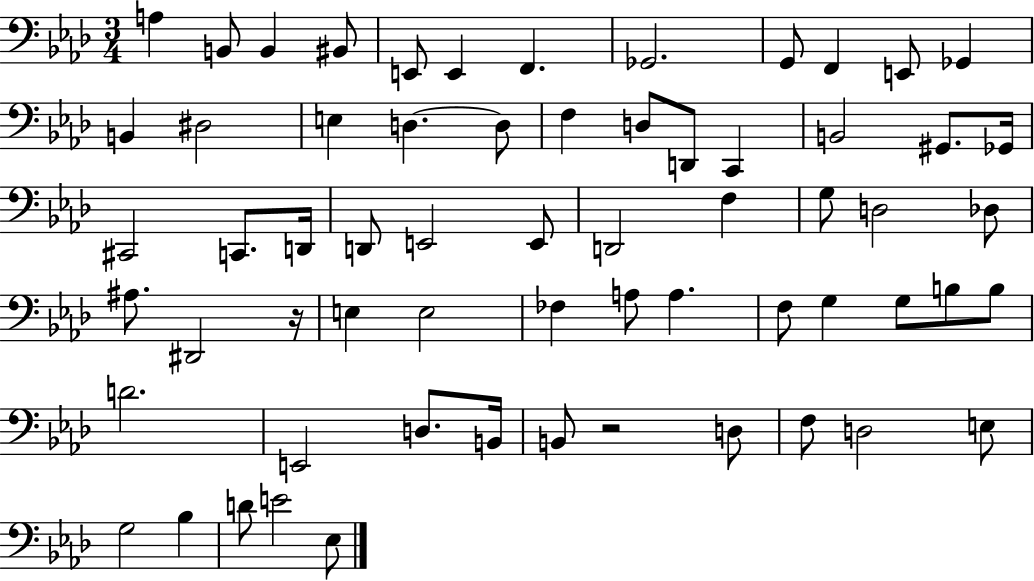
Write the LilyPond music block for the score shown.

{
  \clef bass
  \numericTimeSignature
  \time 3/4
  \key aes \major
  a4 b,8 b,4 bis,8 | e,8 e,4 f,4. | ges,2. | g,8 f,4 e,8 ges,4 | \break b,4 dis2 | e4 d4.~ d8 | f4 d8 d,8 c,4 | b,2 gis,8. ges,16 | \break cis,2 c,8. d,16 | d,8 e,2 e,8 | d,2 f4 | g8 d2 des8 | \break ais8. dis,2 r16 | e4 e2 | fes4 a8 a4. | f8 g4 g8 b8 b8 | \break d'2. | e,2 d8. b,16 | b,8 r2 d8 | f8 d2 e8 | \break g2 bes4 | d'8 e'2 ees8 | \bar "|."
}